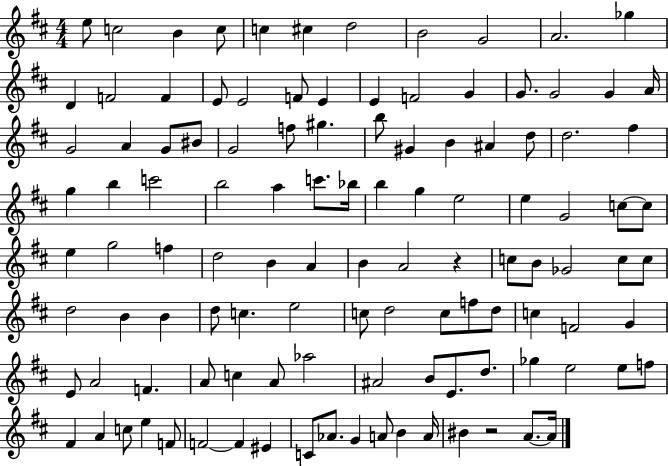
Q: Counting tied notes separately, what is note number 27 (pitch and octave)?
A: A4